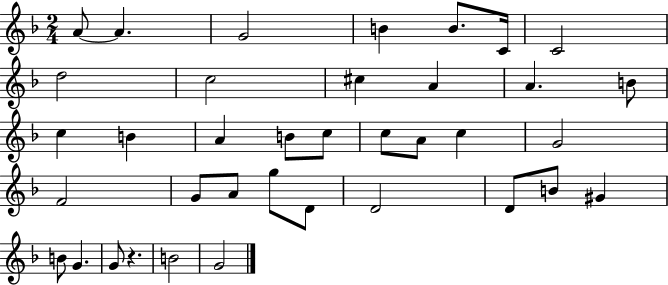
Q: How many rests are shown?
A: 1